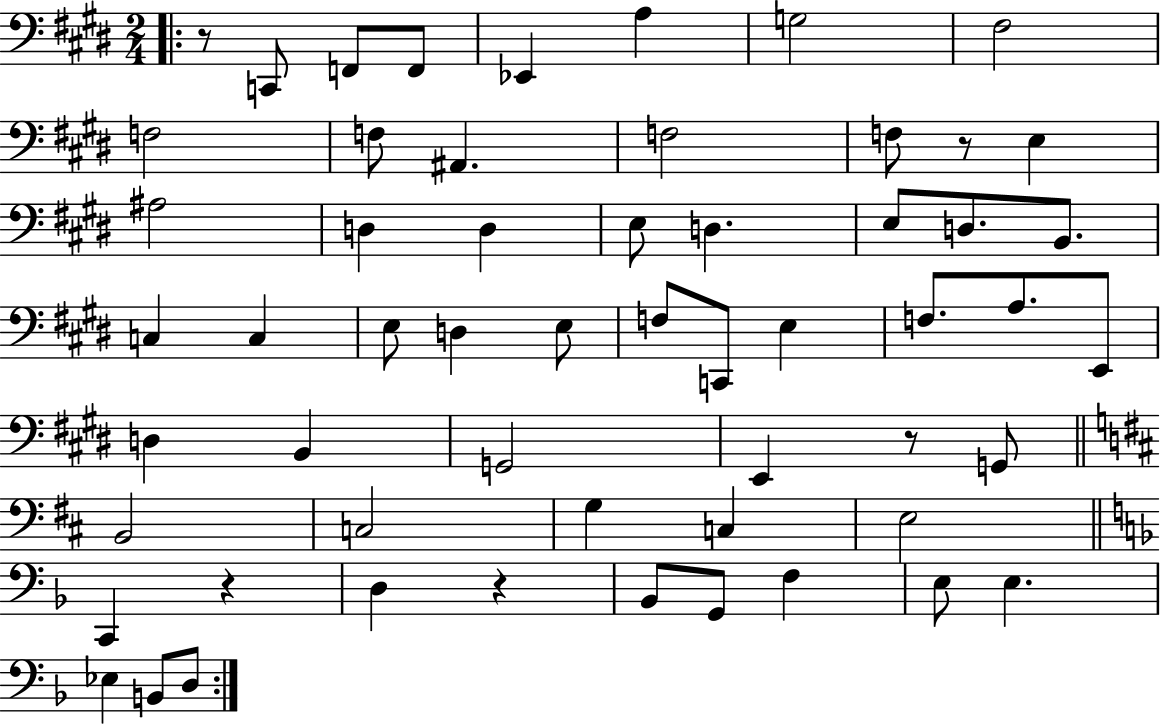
X:1
T:
M:2/4
L:1/8
K:E clef=bass
|: z =C,, =F,, =F,, | _E,,2 A,2 | =G,4 | F,4 |
=F,4 | =F, ^A,,3 | =F,4 | =F, z E,2 |
^A,4 | =D,2 =D,2 | E, =D,3 | E, =D,3/2 B,,3/2 |
=C,2 =C,2 | E, =D,2 E, | =F, =C,, E,2 | =F,3/2 A,3/2 E,, |
=D,2 B,,2 | =G,,4 | E,,2 z =G,, ||
K:Bm clef=bass
B,,4 | =C,4 | G,2 =C,2 | E,4 ||
K:F clef=bass
C,,2 z2 | D,2 z2 | B,, G,, F,2 | E, E,3 |
_E,2 =B,, D, :|